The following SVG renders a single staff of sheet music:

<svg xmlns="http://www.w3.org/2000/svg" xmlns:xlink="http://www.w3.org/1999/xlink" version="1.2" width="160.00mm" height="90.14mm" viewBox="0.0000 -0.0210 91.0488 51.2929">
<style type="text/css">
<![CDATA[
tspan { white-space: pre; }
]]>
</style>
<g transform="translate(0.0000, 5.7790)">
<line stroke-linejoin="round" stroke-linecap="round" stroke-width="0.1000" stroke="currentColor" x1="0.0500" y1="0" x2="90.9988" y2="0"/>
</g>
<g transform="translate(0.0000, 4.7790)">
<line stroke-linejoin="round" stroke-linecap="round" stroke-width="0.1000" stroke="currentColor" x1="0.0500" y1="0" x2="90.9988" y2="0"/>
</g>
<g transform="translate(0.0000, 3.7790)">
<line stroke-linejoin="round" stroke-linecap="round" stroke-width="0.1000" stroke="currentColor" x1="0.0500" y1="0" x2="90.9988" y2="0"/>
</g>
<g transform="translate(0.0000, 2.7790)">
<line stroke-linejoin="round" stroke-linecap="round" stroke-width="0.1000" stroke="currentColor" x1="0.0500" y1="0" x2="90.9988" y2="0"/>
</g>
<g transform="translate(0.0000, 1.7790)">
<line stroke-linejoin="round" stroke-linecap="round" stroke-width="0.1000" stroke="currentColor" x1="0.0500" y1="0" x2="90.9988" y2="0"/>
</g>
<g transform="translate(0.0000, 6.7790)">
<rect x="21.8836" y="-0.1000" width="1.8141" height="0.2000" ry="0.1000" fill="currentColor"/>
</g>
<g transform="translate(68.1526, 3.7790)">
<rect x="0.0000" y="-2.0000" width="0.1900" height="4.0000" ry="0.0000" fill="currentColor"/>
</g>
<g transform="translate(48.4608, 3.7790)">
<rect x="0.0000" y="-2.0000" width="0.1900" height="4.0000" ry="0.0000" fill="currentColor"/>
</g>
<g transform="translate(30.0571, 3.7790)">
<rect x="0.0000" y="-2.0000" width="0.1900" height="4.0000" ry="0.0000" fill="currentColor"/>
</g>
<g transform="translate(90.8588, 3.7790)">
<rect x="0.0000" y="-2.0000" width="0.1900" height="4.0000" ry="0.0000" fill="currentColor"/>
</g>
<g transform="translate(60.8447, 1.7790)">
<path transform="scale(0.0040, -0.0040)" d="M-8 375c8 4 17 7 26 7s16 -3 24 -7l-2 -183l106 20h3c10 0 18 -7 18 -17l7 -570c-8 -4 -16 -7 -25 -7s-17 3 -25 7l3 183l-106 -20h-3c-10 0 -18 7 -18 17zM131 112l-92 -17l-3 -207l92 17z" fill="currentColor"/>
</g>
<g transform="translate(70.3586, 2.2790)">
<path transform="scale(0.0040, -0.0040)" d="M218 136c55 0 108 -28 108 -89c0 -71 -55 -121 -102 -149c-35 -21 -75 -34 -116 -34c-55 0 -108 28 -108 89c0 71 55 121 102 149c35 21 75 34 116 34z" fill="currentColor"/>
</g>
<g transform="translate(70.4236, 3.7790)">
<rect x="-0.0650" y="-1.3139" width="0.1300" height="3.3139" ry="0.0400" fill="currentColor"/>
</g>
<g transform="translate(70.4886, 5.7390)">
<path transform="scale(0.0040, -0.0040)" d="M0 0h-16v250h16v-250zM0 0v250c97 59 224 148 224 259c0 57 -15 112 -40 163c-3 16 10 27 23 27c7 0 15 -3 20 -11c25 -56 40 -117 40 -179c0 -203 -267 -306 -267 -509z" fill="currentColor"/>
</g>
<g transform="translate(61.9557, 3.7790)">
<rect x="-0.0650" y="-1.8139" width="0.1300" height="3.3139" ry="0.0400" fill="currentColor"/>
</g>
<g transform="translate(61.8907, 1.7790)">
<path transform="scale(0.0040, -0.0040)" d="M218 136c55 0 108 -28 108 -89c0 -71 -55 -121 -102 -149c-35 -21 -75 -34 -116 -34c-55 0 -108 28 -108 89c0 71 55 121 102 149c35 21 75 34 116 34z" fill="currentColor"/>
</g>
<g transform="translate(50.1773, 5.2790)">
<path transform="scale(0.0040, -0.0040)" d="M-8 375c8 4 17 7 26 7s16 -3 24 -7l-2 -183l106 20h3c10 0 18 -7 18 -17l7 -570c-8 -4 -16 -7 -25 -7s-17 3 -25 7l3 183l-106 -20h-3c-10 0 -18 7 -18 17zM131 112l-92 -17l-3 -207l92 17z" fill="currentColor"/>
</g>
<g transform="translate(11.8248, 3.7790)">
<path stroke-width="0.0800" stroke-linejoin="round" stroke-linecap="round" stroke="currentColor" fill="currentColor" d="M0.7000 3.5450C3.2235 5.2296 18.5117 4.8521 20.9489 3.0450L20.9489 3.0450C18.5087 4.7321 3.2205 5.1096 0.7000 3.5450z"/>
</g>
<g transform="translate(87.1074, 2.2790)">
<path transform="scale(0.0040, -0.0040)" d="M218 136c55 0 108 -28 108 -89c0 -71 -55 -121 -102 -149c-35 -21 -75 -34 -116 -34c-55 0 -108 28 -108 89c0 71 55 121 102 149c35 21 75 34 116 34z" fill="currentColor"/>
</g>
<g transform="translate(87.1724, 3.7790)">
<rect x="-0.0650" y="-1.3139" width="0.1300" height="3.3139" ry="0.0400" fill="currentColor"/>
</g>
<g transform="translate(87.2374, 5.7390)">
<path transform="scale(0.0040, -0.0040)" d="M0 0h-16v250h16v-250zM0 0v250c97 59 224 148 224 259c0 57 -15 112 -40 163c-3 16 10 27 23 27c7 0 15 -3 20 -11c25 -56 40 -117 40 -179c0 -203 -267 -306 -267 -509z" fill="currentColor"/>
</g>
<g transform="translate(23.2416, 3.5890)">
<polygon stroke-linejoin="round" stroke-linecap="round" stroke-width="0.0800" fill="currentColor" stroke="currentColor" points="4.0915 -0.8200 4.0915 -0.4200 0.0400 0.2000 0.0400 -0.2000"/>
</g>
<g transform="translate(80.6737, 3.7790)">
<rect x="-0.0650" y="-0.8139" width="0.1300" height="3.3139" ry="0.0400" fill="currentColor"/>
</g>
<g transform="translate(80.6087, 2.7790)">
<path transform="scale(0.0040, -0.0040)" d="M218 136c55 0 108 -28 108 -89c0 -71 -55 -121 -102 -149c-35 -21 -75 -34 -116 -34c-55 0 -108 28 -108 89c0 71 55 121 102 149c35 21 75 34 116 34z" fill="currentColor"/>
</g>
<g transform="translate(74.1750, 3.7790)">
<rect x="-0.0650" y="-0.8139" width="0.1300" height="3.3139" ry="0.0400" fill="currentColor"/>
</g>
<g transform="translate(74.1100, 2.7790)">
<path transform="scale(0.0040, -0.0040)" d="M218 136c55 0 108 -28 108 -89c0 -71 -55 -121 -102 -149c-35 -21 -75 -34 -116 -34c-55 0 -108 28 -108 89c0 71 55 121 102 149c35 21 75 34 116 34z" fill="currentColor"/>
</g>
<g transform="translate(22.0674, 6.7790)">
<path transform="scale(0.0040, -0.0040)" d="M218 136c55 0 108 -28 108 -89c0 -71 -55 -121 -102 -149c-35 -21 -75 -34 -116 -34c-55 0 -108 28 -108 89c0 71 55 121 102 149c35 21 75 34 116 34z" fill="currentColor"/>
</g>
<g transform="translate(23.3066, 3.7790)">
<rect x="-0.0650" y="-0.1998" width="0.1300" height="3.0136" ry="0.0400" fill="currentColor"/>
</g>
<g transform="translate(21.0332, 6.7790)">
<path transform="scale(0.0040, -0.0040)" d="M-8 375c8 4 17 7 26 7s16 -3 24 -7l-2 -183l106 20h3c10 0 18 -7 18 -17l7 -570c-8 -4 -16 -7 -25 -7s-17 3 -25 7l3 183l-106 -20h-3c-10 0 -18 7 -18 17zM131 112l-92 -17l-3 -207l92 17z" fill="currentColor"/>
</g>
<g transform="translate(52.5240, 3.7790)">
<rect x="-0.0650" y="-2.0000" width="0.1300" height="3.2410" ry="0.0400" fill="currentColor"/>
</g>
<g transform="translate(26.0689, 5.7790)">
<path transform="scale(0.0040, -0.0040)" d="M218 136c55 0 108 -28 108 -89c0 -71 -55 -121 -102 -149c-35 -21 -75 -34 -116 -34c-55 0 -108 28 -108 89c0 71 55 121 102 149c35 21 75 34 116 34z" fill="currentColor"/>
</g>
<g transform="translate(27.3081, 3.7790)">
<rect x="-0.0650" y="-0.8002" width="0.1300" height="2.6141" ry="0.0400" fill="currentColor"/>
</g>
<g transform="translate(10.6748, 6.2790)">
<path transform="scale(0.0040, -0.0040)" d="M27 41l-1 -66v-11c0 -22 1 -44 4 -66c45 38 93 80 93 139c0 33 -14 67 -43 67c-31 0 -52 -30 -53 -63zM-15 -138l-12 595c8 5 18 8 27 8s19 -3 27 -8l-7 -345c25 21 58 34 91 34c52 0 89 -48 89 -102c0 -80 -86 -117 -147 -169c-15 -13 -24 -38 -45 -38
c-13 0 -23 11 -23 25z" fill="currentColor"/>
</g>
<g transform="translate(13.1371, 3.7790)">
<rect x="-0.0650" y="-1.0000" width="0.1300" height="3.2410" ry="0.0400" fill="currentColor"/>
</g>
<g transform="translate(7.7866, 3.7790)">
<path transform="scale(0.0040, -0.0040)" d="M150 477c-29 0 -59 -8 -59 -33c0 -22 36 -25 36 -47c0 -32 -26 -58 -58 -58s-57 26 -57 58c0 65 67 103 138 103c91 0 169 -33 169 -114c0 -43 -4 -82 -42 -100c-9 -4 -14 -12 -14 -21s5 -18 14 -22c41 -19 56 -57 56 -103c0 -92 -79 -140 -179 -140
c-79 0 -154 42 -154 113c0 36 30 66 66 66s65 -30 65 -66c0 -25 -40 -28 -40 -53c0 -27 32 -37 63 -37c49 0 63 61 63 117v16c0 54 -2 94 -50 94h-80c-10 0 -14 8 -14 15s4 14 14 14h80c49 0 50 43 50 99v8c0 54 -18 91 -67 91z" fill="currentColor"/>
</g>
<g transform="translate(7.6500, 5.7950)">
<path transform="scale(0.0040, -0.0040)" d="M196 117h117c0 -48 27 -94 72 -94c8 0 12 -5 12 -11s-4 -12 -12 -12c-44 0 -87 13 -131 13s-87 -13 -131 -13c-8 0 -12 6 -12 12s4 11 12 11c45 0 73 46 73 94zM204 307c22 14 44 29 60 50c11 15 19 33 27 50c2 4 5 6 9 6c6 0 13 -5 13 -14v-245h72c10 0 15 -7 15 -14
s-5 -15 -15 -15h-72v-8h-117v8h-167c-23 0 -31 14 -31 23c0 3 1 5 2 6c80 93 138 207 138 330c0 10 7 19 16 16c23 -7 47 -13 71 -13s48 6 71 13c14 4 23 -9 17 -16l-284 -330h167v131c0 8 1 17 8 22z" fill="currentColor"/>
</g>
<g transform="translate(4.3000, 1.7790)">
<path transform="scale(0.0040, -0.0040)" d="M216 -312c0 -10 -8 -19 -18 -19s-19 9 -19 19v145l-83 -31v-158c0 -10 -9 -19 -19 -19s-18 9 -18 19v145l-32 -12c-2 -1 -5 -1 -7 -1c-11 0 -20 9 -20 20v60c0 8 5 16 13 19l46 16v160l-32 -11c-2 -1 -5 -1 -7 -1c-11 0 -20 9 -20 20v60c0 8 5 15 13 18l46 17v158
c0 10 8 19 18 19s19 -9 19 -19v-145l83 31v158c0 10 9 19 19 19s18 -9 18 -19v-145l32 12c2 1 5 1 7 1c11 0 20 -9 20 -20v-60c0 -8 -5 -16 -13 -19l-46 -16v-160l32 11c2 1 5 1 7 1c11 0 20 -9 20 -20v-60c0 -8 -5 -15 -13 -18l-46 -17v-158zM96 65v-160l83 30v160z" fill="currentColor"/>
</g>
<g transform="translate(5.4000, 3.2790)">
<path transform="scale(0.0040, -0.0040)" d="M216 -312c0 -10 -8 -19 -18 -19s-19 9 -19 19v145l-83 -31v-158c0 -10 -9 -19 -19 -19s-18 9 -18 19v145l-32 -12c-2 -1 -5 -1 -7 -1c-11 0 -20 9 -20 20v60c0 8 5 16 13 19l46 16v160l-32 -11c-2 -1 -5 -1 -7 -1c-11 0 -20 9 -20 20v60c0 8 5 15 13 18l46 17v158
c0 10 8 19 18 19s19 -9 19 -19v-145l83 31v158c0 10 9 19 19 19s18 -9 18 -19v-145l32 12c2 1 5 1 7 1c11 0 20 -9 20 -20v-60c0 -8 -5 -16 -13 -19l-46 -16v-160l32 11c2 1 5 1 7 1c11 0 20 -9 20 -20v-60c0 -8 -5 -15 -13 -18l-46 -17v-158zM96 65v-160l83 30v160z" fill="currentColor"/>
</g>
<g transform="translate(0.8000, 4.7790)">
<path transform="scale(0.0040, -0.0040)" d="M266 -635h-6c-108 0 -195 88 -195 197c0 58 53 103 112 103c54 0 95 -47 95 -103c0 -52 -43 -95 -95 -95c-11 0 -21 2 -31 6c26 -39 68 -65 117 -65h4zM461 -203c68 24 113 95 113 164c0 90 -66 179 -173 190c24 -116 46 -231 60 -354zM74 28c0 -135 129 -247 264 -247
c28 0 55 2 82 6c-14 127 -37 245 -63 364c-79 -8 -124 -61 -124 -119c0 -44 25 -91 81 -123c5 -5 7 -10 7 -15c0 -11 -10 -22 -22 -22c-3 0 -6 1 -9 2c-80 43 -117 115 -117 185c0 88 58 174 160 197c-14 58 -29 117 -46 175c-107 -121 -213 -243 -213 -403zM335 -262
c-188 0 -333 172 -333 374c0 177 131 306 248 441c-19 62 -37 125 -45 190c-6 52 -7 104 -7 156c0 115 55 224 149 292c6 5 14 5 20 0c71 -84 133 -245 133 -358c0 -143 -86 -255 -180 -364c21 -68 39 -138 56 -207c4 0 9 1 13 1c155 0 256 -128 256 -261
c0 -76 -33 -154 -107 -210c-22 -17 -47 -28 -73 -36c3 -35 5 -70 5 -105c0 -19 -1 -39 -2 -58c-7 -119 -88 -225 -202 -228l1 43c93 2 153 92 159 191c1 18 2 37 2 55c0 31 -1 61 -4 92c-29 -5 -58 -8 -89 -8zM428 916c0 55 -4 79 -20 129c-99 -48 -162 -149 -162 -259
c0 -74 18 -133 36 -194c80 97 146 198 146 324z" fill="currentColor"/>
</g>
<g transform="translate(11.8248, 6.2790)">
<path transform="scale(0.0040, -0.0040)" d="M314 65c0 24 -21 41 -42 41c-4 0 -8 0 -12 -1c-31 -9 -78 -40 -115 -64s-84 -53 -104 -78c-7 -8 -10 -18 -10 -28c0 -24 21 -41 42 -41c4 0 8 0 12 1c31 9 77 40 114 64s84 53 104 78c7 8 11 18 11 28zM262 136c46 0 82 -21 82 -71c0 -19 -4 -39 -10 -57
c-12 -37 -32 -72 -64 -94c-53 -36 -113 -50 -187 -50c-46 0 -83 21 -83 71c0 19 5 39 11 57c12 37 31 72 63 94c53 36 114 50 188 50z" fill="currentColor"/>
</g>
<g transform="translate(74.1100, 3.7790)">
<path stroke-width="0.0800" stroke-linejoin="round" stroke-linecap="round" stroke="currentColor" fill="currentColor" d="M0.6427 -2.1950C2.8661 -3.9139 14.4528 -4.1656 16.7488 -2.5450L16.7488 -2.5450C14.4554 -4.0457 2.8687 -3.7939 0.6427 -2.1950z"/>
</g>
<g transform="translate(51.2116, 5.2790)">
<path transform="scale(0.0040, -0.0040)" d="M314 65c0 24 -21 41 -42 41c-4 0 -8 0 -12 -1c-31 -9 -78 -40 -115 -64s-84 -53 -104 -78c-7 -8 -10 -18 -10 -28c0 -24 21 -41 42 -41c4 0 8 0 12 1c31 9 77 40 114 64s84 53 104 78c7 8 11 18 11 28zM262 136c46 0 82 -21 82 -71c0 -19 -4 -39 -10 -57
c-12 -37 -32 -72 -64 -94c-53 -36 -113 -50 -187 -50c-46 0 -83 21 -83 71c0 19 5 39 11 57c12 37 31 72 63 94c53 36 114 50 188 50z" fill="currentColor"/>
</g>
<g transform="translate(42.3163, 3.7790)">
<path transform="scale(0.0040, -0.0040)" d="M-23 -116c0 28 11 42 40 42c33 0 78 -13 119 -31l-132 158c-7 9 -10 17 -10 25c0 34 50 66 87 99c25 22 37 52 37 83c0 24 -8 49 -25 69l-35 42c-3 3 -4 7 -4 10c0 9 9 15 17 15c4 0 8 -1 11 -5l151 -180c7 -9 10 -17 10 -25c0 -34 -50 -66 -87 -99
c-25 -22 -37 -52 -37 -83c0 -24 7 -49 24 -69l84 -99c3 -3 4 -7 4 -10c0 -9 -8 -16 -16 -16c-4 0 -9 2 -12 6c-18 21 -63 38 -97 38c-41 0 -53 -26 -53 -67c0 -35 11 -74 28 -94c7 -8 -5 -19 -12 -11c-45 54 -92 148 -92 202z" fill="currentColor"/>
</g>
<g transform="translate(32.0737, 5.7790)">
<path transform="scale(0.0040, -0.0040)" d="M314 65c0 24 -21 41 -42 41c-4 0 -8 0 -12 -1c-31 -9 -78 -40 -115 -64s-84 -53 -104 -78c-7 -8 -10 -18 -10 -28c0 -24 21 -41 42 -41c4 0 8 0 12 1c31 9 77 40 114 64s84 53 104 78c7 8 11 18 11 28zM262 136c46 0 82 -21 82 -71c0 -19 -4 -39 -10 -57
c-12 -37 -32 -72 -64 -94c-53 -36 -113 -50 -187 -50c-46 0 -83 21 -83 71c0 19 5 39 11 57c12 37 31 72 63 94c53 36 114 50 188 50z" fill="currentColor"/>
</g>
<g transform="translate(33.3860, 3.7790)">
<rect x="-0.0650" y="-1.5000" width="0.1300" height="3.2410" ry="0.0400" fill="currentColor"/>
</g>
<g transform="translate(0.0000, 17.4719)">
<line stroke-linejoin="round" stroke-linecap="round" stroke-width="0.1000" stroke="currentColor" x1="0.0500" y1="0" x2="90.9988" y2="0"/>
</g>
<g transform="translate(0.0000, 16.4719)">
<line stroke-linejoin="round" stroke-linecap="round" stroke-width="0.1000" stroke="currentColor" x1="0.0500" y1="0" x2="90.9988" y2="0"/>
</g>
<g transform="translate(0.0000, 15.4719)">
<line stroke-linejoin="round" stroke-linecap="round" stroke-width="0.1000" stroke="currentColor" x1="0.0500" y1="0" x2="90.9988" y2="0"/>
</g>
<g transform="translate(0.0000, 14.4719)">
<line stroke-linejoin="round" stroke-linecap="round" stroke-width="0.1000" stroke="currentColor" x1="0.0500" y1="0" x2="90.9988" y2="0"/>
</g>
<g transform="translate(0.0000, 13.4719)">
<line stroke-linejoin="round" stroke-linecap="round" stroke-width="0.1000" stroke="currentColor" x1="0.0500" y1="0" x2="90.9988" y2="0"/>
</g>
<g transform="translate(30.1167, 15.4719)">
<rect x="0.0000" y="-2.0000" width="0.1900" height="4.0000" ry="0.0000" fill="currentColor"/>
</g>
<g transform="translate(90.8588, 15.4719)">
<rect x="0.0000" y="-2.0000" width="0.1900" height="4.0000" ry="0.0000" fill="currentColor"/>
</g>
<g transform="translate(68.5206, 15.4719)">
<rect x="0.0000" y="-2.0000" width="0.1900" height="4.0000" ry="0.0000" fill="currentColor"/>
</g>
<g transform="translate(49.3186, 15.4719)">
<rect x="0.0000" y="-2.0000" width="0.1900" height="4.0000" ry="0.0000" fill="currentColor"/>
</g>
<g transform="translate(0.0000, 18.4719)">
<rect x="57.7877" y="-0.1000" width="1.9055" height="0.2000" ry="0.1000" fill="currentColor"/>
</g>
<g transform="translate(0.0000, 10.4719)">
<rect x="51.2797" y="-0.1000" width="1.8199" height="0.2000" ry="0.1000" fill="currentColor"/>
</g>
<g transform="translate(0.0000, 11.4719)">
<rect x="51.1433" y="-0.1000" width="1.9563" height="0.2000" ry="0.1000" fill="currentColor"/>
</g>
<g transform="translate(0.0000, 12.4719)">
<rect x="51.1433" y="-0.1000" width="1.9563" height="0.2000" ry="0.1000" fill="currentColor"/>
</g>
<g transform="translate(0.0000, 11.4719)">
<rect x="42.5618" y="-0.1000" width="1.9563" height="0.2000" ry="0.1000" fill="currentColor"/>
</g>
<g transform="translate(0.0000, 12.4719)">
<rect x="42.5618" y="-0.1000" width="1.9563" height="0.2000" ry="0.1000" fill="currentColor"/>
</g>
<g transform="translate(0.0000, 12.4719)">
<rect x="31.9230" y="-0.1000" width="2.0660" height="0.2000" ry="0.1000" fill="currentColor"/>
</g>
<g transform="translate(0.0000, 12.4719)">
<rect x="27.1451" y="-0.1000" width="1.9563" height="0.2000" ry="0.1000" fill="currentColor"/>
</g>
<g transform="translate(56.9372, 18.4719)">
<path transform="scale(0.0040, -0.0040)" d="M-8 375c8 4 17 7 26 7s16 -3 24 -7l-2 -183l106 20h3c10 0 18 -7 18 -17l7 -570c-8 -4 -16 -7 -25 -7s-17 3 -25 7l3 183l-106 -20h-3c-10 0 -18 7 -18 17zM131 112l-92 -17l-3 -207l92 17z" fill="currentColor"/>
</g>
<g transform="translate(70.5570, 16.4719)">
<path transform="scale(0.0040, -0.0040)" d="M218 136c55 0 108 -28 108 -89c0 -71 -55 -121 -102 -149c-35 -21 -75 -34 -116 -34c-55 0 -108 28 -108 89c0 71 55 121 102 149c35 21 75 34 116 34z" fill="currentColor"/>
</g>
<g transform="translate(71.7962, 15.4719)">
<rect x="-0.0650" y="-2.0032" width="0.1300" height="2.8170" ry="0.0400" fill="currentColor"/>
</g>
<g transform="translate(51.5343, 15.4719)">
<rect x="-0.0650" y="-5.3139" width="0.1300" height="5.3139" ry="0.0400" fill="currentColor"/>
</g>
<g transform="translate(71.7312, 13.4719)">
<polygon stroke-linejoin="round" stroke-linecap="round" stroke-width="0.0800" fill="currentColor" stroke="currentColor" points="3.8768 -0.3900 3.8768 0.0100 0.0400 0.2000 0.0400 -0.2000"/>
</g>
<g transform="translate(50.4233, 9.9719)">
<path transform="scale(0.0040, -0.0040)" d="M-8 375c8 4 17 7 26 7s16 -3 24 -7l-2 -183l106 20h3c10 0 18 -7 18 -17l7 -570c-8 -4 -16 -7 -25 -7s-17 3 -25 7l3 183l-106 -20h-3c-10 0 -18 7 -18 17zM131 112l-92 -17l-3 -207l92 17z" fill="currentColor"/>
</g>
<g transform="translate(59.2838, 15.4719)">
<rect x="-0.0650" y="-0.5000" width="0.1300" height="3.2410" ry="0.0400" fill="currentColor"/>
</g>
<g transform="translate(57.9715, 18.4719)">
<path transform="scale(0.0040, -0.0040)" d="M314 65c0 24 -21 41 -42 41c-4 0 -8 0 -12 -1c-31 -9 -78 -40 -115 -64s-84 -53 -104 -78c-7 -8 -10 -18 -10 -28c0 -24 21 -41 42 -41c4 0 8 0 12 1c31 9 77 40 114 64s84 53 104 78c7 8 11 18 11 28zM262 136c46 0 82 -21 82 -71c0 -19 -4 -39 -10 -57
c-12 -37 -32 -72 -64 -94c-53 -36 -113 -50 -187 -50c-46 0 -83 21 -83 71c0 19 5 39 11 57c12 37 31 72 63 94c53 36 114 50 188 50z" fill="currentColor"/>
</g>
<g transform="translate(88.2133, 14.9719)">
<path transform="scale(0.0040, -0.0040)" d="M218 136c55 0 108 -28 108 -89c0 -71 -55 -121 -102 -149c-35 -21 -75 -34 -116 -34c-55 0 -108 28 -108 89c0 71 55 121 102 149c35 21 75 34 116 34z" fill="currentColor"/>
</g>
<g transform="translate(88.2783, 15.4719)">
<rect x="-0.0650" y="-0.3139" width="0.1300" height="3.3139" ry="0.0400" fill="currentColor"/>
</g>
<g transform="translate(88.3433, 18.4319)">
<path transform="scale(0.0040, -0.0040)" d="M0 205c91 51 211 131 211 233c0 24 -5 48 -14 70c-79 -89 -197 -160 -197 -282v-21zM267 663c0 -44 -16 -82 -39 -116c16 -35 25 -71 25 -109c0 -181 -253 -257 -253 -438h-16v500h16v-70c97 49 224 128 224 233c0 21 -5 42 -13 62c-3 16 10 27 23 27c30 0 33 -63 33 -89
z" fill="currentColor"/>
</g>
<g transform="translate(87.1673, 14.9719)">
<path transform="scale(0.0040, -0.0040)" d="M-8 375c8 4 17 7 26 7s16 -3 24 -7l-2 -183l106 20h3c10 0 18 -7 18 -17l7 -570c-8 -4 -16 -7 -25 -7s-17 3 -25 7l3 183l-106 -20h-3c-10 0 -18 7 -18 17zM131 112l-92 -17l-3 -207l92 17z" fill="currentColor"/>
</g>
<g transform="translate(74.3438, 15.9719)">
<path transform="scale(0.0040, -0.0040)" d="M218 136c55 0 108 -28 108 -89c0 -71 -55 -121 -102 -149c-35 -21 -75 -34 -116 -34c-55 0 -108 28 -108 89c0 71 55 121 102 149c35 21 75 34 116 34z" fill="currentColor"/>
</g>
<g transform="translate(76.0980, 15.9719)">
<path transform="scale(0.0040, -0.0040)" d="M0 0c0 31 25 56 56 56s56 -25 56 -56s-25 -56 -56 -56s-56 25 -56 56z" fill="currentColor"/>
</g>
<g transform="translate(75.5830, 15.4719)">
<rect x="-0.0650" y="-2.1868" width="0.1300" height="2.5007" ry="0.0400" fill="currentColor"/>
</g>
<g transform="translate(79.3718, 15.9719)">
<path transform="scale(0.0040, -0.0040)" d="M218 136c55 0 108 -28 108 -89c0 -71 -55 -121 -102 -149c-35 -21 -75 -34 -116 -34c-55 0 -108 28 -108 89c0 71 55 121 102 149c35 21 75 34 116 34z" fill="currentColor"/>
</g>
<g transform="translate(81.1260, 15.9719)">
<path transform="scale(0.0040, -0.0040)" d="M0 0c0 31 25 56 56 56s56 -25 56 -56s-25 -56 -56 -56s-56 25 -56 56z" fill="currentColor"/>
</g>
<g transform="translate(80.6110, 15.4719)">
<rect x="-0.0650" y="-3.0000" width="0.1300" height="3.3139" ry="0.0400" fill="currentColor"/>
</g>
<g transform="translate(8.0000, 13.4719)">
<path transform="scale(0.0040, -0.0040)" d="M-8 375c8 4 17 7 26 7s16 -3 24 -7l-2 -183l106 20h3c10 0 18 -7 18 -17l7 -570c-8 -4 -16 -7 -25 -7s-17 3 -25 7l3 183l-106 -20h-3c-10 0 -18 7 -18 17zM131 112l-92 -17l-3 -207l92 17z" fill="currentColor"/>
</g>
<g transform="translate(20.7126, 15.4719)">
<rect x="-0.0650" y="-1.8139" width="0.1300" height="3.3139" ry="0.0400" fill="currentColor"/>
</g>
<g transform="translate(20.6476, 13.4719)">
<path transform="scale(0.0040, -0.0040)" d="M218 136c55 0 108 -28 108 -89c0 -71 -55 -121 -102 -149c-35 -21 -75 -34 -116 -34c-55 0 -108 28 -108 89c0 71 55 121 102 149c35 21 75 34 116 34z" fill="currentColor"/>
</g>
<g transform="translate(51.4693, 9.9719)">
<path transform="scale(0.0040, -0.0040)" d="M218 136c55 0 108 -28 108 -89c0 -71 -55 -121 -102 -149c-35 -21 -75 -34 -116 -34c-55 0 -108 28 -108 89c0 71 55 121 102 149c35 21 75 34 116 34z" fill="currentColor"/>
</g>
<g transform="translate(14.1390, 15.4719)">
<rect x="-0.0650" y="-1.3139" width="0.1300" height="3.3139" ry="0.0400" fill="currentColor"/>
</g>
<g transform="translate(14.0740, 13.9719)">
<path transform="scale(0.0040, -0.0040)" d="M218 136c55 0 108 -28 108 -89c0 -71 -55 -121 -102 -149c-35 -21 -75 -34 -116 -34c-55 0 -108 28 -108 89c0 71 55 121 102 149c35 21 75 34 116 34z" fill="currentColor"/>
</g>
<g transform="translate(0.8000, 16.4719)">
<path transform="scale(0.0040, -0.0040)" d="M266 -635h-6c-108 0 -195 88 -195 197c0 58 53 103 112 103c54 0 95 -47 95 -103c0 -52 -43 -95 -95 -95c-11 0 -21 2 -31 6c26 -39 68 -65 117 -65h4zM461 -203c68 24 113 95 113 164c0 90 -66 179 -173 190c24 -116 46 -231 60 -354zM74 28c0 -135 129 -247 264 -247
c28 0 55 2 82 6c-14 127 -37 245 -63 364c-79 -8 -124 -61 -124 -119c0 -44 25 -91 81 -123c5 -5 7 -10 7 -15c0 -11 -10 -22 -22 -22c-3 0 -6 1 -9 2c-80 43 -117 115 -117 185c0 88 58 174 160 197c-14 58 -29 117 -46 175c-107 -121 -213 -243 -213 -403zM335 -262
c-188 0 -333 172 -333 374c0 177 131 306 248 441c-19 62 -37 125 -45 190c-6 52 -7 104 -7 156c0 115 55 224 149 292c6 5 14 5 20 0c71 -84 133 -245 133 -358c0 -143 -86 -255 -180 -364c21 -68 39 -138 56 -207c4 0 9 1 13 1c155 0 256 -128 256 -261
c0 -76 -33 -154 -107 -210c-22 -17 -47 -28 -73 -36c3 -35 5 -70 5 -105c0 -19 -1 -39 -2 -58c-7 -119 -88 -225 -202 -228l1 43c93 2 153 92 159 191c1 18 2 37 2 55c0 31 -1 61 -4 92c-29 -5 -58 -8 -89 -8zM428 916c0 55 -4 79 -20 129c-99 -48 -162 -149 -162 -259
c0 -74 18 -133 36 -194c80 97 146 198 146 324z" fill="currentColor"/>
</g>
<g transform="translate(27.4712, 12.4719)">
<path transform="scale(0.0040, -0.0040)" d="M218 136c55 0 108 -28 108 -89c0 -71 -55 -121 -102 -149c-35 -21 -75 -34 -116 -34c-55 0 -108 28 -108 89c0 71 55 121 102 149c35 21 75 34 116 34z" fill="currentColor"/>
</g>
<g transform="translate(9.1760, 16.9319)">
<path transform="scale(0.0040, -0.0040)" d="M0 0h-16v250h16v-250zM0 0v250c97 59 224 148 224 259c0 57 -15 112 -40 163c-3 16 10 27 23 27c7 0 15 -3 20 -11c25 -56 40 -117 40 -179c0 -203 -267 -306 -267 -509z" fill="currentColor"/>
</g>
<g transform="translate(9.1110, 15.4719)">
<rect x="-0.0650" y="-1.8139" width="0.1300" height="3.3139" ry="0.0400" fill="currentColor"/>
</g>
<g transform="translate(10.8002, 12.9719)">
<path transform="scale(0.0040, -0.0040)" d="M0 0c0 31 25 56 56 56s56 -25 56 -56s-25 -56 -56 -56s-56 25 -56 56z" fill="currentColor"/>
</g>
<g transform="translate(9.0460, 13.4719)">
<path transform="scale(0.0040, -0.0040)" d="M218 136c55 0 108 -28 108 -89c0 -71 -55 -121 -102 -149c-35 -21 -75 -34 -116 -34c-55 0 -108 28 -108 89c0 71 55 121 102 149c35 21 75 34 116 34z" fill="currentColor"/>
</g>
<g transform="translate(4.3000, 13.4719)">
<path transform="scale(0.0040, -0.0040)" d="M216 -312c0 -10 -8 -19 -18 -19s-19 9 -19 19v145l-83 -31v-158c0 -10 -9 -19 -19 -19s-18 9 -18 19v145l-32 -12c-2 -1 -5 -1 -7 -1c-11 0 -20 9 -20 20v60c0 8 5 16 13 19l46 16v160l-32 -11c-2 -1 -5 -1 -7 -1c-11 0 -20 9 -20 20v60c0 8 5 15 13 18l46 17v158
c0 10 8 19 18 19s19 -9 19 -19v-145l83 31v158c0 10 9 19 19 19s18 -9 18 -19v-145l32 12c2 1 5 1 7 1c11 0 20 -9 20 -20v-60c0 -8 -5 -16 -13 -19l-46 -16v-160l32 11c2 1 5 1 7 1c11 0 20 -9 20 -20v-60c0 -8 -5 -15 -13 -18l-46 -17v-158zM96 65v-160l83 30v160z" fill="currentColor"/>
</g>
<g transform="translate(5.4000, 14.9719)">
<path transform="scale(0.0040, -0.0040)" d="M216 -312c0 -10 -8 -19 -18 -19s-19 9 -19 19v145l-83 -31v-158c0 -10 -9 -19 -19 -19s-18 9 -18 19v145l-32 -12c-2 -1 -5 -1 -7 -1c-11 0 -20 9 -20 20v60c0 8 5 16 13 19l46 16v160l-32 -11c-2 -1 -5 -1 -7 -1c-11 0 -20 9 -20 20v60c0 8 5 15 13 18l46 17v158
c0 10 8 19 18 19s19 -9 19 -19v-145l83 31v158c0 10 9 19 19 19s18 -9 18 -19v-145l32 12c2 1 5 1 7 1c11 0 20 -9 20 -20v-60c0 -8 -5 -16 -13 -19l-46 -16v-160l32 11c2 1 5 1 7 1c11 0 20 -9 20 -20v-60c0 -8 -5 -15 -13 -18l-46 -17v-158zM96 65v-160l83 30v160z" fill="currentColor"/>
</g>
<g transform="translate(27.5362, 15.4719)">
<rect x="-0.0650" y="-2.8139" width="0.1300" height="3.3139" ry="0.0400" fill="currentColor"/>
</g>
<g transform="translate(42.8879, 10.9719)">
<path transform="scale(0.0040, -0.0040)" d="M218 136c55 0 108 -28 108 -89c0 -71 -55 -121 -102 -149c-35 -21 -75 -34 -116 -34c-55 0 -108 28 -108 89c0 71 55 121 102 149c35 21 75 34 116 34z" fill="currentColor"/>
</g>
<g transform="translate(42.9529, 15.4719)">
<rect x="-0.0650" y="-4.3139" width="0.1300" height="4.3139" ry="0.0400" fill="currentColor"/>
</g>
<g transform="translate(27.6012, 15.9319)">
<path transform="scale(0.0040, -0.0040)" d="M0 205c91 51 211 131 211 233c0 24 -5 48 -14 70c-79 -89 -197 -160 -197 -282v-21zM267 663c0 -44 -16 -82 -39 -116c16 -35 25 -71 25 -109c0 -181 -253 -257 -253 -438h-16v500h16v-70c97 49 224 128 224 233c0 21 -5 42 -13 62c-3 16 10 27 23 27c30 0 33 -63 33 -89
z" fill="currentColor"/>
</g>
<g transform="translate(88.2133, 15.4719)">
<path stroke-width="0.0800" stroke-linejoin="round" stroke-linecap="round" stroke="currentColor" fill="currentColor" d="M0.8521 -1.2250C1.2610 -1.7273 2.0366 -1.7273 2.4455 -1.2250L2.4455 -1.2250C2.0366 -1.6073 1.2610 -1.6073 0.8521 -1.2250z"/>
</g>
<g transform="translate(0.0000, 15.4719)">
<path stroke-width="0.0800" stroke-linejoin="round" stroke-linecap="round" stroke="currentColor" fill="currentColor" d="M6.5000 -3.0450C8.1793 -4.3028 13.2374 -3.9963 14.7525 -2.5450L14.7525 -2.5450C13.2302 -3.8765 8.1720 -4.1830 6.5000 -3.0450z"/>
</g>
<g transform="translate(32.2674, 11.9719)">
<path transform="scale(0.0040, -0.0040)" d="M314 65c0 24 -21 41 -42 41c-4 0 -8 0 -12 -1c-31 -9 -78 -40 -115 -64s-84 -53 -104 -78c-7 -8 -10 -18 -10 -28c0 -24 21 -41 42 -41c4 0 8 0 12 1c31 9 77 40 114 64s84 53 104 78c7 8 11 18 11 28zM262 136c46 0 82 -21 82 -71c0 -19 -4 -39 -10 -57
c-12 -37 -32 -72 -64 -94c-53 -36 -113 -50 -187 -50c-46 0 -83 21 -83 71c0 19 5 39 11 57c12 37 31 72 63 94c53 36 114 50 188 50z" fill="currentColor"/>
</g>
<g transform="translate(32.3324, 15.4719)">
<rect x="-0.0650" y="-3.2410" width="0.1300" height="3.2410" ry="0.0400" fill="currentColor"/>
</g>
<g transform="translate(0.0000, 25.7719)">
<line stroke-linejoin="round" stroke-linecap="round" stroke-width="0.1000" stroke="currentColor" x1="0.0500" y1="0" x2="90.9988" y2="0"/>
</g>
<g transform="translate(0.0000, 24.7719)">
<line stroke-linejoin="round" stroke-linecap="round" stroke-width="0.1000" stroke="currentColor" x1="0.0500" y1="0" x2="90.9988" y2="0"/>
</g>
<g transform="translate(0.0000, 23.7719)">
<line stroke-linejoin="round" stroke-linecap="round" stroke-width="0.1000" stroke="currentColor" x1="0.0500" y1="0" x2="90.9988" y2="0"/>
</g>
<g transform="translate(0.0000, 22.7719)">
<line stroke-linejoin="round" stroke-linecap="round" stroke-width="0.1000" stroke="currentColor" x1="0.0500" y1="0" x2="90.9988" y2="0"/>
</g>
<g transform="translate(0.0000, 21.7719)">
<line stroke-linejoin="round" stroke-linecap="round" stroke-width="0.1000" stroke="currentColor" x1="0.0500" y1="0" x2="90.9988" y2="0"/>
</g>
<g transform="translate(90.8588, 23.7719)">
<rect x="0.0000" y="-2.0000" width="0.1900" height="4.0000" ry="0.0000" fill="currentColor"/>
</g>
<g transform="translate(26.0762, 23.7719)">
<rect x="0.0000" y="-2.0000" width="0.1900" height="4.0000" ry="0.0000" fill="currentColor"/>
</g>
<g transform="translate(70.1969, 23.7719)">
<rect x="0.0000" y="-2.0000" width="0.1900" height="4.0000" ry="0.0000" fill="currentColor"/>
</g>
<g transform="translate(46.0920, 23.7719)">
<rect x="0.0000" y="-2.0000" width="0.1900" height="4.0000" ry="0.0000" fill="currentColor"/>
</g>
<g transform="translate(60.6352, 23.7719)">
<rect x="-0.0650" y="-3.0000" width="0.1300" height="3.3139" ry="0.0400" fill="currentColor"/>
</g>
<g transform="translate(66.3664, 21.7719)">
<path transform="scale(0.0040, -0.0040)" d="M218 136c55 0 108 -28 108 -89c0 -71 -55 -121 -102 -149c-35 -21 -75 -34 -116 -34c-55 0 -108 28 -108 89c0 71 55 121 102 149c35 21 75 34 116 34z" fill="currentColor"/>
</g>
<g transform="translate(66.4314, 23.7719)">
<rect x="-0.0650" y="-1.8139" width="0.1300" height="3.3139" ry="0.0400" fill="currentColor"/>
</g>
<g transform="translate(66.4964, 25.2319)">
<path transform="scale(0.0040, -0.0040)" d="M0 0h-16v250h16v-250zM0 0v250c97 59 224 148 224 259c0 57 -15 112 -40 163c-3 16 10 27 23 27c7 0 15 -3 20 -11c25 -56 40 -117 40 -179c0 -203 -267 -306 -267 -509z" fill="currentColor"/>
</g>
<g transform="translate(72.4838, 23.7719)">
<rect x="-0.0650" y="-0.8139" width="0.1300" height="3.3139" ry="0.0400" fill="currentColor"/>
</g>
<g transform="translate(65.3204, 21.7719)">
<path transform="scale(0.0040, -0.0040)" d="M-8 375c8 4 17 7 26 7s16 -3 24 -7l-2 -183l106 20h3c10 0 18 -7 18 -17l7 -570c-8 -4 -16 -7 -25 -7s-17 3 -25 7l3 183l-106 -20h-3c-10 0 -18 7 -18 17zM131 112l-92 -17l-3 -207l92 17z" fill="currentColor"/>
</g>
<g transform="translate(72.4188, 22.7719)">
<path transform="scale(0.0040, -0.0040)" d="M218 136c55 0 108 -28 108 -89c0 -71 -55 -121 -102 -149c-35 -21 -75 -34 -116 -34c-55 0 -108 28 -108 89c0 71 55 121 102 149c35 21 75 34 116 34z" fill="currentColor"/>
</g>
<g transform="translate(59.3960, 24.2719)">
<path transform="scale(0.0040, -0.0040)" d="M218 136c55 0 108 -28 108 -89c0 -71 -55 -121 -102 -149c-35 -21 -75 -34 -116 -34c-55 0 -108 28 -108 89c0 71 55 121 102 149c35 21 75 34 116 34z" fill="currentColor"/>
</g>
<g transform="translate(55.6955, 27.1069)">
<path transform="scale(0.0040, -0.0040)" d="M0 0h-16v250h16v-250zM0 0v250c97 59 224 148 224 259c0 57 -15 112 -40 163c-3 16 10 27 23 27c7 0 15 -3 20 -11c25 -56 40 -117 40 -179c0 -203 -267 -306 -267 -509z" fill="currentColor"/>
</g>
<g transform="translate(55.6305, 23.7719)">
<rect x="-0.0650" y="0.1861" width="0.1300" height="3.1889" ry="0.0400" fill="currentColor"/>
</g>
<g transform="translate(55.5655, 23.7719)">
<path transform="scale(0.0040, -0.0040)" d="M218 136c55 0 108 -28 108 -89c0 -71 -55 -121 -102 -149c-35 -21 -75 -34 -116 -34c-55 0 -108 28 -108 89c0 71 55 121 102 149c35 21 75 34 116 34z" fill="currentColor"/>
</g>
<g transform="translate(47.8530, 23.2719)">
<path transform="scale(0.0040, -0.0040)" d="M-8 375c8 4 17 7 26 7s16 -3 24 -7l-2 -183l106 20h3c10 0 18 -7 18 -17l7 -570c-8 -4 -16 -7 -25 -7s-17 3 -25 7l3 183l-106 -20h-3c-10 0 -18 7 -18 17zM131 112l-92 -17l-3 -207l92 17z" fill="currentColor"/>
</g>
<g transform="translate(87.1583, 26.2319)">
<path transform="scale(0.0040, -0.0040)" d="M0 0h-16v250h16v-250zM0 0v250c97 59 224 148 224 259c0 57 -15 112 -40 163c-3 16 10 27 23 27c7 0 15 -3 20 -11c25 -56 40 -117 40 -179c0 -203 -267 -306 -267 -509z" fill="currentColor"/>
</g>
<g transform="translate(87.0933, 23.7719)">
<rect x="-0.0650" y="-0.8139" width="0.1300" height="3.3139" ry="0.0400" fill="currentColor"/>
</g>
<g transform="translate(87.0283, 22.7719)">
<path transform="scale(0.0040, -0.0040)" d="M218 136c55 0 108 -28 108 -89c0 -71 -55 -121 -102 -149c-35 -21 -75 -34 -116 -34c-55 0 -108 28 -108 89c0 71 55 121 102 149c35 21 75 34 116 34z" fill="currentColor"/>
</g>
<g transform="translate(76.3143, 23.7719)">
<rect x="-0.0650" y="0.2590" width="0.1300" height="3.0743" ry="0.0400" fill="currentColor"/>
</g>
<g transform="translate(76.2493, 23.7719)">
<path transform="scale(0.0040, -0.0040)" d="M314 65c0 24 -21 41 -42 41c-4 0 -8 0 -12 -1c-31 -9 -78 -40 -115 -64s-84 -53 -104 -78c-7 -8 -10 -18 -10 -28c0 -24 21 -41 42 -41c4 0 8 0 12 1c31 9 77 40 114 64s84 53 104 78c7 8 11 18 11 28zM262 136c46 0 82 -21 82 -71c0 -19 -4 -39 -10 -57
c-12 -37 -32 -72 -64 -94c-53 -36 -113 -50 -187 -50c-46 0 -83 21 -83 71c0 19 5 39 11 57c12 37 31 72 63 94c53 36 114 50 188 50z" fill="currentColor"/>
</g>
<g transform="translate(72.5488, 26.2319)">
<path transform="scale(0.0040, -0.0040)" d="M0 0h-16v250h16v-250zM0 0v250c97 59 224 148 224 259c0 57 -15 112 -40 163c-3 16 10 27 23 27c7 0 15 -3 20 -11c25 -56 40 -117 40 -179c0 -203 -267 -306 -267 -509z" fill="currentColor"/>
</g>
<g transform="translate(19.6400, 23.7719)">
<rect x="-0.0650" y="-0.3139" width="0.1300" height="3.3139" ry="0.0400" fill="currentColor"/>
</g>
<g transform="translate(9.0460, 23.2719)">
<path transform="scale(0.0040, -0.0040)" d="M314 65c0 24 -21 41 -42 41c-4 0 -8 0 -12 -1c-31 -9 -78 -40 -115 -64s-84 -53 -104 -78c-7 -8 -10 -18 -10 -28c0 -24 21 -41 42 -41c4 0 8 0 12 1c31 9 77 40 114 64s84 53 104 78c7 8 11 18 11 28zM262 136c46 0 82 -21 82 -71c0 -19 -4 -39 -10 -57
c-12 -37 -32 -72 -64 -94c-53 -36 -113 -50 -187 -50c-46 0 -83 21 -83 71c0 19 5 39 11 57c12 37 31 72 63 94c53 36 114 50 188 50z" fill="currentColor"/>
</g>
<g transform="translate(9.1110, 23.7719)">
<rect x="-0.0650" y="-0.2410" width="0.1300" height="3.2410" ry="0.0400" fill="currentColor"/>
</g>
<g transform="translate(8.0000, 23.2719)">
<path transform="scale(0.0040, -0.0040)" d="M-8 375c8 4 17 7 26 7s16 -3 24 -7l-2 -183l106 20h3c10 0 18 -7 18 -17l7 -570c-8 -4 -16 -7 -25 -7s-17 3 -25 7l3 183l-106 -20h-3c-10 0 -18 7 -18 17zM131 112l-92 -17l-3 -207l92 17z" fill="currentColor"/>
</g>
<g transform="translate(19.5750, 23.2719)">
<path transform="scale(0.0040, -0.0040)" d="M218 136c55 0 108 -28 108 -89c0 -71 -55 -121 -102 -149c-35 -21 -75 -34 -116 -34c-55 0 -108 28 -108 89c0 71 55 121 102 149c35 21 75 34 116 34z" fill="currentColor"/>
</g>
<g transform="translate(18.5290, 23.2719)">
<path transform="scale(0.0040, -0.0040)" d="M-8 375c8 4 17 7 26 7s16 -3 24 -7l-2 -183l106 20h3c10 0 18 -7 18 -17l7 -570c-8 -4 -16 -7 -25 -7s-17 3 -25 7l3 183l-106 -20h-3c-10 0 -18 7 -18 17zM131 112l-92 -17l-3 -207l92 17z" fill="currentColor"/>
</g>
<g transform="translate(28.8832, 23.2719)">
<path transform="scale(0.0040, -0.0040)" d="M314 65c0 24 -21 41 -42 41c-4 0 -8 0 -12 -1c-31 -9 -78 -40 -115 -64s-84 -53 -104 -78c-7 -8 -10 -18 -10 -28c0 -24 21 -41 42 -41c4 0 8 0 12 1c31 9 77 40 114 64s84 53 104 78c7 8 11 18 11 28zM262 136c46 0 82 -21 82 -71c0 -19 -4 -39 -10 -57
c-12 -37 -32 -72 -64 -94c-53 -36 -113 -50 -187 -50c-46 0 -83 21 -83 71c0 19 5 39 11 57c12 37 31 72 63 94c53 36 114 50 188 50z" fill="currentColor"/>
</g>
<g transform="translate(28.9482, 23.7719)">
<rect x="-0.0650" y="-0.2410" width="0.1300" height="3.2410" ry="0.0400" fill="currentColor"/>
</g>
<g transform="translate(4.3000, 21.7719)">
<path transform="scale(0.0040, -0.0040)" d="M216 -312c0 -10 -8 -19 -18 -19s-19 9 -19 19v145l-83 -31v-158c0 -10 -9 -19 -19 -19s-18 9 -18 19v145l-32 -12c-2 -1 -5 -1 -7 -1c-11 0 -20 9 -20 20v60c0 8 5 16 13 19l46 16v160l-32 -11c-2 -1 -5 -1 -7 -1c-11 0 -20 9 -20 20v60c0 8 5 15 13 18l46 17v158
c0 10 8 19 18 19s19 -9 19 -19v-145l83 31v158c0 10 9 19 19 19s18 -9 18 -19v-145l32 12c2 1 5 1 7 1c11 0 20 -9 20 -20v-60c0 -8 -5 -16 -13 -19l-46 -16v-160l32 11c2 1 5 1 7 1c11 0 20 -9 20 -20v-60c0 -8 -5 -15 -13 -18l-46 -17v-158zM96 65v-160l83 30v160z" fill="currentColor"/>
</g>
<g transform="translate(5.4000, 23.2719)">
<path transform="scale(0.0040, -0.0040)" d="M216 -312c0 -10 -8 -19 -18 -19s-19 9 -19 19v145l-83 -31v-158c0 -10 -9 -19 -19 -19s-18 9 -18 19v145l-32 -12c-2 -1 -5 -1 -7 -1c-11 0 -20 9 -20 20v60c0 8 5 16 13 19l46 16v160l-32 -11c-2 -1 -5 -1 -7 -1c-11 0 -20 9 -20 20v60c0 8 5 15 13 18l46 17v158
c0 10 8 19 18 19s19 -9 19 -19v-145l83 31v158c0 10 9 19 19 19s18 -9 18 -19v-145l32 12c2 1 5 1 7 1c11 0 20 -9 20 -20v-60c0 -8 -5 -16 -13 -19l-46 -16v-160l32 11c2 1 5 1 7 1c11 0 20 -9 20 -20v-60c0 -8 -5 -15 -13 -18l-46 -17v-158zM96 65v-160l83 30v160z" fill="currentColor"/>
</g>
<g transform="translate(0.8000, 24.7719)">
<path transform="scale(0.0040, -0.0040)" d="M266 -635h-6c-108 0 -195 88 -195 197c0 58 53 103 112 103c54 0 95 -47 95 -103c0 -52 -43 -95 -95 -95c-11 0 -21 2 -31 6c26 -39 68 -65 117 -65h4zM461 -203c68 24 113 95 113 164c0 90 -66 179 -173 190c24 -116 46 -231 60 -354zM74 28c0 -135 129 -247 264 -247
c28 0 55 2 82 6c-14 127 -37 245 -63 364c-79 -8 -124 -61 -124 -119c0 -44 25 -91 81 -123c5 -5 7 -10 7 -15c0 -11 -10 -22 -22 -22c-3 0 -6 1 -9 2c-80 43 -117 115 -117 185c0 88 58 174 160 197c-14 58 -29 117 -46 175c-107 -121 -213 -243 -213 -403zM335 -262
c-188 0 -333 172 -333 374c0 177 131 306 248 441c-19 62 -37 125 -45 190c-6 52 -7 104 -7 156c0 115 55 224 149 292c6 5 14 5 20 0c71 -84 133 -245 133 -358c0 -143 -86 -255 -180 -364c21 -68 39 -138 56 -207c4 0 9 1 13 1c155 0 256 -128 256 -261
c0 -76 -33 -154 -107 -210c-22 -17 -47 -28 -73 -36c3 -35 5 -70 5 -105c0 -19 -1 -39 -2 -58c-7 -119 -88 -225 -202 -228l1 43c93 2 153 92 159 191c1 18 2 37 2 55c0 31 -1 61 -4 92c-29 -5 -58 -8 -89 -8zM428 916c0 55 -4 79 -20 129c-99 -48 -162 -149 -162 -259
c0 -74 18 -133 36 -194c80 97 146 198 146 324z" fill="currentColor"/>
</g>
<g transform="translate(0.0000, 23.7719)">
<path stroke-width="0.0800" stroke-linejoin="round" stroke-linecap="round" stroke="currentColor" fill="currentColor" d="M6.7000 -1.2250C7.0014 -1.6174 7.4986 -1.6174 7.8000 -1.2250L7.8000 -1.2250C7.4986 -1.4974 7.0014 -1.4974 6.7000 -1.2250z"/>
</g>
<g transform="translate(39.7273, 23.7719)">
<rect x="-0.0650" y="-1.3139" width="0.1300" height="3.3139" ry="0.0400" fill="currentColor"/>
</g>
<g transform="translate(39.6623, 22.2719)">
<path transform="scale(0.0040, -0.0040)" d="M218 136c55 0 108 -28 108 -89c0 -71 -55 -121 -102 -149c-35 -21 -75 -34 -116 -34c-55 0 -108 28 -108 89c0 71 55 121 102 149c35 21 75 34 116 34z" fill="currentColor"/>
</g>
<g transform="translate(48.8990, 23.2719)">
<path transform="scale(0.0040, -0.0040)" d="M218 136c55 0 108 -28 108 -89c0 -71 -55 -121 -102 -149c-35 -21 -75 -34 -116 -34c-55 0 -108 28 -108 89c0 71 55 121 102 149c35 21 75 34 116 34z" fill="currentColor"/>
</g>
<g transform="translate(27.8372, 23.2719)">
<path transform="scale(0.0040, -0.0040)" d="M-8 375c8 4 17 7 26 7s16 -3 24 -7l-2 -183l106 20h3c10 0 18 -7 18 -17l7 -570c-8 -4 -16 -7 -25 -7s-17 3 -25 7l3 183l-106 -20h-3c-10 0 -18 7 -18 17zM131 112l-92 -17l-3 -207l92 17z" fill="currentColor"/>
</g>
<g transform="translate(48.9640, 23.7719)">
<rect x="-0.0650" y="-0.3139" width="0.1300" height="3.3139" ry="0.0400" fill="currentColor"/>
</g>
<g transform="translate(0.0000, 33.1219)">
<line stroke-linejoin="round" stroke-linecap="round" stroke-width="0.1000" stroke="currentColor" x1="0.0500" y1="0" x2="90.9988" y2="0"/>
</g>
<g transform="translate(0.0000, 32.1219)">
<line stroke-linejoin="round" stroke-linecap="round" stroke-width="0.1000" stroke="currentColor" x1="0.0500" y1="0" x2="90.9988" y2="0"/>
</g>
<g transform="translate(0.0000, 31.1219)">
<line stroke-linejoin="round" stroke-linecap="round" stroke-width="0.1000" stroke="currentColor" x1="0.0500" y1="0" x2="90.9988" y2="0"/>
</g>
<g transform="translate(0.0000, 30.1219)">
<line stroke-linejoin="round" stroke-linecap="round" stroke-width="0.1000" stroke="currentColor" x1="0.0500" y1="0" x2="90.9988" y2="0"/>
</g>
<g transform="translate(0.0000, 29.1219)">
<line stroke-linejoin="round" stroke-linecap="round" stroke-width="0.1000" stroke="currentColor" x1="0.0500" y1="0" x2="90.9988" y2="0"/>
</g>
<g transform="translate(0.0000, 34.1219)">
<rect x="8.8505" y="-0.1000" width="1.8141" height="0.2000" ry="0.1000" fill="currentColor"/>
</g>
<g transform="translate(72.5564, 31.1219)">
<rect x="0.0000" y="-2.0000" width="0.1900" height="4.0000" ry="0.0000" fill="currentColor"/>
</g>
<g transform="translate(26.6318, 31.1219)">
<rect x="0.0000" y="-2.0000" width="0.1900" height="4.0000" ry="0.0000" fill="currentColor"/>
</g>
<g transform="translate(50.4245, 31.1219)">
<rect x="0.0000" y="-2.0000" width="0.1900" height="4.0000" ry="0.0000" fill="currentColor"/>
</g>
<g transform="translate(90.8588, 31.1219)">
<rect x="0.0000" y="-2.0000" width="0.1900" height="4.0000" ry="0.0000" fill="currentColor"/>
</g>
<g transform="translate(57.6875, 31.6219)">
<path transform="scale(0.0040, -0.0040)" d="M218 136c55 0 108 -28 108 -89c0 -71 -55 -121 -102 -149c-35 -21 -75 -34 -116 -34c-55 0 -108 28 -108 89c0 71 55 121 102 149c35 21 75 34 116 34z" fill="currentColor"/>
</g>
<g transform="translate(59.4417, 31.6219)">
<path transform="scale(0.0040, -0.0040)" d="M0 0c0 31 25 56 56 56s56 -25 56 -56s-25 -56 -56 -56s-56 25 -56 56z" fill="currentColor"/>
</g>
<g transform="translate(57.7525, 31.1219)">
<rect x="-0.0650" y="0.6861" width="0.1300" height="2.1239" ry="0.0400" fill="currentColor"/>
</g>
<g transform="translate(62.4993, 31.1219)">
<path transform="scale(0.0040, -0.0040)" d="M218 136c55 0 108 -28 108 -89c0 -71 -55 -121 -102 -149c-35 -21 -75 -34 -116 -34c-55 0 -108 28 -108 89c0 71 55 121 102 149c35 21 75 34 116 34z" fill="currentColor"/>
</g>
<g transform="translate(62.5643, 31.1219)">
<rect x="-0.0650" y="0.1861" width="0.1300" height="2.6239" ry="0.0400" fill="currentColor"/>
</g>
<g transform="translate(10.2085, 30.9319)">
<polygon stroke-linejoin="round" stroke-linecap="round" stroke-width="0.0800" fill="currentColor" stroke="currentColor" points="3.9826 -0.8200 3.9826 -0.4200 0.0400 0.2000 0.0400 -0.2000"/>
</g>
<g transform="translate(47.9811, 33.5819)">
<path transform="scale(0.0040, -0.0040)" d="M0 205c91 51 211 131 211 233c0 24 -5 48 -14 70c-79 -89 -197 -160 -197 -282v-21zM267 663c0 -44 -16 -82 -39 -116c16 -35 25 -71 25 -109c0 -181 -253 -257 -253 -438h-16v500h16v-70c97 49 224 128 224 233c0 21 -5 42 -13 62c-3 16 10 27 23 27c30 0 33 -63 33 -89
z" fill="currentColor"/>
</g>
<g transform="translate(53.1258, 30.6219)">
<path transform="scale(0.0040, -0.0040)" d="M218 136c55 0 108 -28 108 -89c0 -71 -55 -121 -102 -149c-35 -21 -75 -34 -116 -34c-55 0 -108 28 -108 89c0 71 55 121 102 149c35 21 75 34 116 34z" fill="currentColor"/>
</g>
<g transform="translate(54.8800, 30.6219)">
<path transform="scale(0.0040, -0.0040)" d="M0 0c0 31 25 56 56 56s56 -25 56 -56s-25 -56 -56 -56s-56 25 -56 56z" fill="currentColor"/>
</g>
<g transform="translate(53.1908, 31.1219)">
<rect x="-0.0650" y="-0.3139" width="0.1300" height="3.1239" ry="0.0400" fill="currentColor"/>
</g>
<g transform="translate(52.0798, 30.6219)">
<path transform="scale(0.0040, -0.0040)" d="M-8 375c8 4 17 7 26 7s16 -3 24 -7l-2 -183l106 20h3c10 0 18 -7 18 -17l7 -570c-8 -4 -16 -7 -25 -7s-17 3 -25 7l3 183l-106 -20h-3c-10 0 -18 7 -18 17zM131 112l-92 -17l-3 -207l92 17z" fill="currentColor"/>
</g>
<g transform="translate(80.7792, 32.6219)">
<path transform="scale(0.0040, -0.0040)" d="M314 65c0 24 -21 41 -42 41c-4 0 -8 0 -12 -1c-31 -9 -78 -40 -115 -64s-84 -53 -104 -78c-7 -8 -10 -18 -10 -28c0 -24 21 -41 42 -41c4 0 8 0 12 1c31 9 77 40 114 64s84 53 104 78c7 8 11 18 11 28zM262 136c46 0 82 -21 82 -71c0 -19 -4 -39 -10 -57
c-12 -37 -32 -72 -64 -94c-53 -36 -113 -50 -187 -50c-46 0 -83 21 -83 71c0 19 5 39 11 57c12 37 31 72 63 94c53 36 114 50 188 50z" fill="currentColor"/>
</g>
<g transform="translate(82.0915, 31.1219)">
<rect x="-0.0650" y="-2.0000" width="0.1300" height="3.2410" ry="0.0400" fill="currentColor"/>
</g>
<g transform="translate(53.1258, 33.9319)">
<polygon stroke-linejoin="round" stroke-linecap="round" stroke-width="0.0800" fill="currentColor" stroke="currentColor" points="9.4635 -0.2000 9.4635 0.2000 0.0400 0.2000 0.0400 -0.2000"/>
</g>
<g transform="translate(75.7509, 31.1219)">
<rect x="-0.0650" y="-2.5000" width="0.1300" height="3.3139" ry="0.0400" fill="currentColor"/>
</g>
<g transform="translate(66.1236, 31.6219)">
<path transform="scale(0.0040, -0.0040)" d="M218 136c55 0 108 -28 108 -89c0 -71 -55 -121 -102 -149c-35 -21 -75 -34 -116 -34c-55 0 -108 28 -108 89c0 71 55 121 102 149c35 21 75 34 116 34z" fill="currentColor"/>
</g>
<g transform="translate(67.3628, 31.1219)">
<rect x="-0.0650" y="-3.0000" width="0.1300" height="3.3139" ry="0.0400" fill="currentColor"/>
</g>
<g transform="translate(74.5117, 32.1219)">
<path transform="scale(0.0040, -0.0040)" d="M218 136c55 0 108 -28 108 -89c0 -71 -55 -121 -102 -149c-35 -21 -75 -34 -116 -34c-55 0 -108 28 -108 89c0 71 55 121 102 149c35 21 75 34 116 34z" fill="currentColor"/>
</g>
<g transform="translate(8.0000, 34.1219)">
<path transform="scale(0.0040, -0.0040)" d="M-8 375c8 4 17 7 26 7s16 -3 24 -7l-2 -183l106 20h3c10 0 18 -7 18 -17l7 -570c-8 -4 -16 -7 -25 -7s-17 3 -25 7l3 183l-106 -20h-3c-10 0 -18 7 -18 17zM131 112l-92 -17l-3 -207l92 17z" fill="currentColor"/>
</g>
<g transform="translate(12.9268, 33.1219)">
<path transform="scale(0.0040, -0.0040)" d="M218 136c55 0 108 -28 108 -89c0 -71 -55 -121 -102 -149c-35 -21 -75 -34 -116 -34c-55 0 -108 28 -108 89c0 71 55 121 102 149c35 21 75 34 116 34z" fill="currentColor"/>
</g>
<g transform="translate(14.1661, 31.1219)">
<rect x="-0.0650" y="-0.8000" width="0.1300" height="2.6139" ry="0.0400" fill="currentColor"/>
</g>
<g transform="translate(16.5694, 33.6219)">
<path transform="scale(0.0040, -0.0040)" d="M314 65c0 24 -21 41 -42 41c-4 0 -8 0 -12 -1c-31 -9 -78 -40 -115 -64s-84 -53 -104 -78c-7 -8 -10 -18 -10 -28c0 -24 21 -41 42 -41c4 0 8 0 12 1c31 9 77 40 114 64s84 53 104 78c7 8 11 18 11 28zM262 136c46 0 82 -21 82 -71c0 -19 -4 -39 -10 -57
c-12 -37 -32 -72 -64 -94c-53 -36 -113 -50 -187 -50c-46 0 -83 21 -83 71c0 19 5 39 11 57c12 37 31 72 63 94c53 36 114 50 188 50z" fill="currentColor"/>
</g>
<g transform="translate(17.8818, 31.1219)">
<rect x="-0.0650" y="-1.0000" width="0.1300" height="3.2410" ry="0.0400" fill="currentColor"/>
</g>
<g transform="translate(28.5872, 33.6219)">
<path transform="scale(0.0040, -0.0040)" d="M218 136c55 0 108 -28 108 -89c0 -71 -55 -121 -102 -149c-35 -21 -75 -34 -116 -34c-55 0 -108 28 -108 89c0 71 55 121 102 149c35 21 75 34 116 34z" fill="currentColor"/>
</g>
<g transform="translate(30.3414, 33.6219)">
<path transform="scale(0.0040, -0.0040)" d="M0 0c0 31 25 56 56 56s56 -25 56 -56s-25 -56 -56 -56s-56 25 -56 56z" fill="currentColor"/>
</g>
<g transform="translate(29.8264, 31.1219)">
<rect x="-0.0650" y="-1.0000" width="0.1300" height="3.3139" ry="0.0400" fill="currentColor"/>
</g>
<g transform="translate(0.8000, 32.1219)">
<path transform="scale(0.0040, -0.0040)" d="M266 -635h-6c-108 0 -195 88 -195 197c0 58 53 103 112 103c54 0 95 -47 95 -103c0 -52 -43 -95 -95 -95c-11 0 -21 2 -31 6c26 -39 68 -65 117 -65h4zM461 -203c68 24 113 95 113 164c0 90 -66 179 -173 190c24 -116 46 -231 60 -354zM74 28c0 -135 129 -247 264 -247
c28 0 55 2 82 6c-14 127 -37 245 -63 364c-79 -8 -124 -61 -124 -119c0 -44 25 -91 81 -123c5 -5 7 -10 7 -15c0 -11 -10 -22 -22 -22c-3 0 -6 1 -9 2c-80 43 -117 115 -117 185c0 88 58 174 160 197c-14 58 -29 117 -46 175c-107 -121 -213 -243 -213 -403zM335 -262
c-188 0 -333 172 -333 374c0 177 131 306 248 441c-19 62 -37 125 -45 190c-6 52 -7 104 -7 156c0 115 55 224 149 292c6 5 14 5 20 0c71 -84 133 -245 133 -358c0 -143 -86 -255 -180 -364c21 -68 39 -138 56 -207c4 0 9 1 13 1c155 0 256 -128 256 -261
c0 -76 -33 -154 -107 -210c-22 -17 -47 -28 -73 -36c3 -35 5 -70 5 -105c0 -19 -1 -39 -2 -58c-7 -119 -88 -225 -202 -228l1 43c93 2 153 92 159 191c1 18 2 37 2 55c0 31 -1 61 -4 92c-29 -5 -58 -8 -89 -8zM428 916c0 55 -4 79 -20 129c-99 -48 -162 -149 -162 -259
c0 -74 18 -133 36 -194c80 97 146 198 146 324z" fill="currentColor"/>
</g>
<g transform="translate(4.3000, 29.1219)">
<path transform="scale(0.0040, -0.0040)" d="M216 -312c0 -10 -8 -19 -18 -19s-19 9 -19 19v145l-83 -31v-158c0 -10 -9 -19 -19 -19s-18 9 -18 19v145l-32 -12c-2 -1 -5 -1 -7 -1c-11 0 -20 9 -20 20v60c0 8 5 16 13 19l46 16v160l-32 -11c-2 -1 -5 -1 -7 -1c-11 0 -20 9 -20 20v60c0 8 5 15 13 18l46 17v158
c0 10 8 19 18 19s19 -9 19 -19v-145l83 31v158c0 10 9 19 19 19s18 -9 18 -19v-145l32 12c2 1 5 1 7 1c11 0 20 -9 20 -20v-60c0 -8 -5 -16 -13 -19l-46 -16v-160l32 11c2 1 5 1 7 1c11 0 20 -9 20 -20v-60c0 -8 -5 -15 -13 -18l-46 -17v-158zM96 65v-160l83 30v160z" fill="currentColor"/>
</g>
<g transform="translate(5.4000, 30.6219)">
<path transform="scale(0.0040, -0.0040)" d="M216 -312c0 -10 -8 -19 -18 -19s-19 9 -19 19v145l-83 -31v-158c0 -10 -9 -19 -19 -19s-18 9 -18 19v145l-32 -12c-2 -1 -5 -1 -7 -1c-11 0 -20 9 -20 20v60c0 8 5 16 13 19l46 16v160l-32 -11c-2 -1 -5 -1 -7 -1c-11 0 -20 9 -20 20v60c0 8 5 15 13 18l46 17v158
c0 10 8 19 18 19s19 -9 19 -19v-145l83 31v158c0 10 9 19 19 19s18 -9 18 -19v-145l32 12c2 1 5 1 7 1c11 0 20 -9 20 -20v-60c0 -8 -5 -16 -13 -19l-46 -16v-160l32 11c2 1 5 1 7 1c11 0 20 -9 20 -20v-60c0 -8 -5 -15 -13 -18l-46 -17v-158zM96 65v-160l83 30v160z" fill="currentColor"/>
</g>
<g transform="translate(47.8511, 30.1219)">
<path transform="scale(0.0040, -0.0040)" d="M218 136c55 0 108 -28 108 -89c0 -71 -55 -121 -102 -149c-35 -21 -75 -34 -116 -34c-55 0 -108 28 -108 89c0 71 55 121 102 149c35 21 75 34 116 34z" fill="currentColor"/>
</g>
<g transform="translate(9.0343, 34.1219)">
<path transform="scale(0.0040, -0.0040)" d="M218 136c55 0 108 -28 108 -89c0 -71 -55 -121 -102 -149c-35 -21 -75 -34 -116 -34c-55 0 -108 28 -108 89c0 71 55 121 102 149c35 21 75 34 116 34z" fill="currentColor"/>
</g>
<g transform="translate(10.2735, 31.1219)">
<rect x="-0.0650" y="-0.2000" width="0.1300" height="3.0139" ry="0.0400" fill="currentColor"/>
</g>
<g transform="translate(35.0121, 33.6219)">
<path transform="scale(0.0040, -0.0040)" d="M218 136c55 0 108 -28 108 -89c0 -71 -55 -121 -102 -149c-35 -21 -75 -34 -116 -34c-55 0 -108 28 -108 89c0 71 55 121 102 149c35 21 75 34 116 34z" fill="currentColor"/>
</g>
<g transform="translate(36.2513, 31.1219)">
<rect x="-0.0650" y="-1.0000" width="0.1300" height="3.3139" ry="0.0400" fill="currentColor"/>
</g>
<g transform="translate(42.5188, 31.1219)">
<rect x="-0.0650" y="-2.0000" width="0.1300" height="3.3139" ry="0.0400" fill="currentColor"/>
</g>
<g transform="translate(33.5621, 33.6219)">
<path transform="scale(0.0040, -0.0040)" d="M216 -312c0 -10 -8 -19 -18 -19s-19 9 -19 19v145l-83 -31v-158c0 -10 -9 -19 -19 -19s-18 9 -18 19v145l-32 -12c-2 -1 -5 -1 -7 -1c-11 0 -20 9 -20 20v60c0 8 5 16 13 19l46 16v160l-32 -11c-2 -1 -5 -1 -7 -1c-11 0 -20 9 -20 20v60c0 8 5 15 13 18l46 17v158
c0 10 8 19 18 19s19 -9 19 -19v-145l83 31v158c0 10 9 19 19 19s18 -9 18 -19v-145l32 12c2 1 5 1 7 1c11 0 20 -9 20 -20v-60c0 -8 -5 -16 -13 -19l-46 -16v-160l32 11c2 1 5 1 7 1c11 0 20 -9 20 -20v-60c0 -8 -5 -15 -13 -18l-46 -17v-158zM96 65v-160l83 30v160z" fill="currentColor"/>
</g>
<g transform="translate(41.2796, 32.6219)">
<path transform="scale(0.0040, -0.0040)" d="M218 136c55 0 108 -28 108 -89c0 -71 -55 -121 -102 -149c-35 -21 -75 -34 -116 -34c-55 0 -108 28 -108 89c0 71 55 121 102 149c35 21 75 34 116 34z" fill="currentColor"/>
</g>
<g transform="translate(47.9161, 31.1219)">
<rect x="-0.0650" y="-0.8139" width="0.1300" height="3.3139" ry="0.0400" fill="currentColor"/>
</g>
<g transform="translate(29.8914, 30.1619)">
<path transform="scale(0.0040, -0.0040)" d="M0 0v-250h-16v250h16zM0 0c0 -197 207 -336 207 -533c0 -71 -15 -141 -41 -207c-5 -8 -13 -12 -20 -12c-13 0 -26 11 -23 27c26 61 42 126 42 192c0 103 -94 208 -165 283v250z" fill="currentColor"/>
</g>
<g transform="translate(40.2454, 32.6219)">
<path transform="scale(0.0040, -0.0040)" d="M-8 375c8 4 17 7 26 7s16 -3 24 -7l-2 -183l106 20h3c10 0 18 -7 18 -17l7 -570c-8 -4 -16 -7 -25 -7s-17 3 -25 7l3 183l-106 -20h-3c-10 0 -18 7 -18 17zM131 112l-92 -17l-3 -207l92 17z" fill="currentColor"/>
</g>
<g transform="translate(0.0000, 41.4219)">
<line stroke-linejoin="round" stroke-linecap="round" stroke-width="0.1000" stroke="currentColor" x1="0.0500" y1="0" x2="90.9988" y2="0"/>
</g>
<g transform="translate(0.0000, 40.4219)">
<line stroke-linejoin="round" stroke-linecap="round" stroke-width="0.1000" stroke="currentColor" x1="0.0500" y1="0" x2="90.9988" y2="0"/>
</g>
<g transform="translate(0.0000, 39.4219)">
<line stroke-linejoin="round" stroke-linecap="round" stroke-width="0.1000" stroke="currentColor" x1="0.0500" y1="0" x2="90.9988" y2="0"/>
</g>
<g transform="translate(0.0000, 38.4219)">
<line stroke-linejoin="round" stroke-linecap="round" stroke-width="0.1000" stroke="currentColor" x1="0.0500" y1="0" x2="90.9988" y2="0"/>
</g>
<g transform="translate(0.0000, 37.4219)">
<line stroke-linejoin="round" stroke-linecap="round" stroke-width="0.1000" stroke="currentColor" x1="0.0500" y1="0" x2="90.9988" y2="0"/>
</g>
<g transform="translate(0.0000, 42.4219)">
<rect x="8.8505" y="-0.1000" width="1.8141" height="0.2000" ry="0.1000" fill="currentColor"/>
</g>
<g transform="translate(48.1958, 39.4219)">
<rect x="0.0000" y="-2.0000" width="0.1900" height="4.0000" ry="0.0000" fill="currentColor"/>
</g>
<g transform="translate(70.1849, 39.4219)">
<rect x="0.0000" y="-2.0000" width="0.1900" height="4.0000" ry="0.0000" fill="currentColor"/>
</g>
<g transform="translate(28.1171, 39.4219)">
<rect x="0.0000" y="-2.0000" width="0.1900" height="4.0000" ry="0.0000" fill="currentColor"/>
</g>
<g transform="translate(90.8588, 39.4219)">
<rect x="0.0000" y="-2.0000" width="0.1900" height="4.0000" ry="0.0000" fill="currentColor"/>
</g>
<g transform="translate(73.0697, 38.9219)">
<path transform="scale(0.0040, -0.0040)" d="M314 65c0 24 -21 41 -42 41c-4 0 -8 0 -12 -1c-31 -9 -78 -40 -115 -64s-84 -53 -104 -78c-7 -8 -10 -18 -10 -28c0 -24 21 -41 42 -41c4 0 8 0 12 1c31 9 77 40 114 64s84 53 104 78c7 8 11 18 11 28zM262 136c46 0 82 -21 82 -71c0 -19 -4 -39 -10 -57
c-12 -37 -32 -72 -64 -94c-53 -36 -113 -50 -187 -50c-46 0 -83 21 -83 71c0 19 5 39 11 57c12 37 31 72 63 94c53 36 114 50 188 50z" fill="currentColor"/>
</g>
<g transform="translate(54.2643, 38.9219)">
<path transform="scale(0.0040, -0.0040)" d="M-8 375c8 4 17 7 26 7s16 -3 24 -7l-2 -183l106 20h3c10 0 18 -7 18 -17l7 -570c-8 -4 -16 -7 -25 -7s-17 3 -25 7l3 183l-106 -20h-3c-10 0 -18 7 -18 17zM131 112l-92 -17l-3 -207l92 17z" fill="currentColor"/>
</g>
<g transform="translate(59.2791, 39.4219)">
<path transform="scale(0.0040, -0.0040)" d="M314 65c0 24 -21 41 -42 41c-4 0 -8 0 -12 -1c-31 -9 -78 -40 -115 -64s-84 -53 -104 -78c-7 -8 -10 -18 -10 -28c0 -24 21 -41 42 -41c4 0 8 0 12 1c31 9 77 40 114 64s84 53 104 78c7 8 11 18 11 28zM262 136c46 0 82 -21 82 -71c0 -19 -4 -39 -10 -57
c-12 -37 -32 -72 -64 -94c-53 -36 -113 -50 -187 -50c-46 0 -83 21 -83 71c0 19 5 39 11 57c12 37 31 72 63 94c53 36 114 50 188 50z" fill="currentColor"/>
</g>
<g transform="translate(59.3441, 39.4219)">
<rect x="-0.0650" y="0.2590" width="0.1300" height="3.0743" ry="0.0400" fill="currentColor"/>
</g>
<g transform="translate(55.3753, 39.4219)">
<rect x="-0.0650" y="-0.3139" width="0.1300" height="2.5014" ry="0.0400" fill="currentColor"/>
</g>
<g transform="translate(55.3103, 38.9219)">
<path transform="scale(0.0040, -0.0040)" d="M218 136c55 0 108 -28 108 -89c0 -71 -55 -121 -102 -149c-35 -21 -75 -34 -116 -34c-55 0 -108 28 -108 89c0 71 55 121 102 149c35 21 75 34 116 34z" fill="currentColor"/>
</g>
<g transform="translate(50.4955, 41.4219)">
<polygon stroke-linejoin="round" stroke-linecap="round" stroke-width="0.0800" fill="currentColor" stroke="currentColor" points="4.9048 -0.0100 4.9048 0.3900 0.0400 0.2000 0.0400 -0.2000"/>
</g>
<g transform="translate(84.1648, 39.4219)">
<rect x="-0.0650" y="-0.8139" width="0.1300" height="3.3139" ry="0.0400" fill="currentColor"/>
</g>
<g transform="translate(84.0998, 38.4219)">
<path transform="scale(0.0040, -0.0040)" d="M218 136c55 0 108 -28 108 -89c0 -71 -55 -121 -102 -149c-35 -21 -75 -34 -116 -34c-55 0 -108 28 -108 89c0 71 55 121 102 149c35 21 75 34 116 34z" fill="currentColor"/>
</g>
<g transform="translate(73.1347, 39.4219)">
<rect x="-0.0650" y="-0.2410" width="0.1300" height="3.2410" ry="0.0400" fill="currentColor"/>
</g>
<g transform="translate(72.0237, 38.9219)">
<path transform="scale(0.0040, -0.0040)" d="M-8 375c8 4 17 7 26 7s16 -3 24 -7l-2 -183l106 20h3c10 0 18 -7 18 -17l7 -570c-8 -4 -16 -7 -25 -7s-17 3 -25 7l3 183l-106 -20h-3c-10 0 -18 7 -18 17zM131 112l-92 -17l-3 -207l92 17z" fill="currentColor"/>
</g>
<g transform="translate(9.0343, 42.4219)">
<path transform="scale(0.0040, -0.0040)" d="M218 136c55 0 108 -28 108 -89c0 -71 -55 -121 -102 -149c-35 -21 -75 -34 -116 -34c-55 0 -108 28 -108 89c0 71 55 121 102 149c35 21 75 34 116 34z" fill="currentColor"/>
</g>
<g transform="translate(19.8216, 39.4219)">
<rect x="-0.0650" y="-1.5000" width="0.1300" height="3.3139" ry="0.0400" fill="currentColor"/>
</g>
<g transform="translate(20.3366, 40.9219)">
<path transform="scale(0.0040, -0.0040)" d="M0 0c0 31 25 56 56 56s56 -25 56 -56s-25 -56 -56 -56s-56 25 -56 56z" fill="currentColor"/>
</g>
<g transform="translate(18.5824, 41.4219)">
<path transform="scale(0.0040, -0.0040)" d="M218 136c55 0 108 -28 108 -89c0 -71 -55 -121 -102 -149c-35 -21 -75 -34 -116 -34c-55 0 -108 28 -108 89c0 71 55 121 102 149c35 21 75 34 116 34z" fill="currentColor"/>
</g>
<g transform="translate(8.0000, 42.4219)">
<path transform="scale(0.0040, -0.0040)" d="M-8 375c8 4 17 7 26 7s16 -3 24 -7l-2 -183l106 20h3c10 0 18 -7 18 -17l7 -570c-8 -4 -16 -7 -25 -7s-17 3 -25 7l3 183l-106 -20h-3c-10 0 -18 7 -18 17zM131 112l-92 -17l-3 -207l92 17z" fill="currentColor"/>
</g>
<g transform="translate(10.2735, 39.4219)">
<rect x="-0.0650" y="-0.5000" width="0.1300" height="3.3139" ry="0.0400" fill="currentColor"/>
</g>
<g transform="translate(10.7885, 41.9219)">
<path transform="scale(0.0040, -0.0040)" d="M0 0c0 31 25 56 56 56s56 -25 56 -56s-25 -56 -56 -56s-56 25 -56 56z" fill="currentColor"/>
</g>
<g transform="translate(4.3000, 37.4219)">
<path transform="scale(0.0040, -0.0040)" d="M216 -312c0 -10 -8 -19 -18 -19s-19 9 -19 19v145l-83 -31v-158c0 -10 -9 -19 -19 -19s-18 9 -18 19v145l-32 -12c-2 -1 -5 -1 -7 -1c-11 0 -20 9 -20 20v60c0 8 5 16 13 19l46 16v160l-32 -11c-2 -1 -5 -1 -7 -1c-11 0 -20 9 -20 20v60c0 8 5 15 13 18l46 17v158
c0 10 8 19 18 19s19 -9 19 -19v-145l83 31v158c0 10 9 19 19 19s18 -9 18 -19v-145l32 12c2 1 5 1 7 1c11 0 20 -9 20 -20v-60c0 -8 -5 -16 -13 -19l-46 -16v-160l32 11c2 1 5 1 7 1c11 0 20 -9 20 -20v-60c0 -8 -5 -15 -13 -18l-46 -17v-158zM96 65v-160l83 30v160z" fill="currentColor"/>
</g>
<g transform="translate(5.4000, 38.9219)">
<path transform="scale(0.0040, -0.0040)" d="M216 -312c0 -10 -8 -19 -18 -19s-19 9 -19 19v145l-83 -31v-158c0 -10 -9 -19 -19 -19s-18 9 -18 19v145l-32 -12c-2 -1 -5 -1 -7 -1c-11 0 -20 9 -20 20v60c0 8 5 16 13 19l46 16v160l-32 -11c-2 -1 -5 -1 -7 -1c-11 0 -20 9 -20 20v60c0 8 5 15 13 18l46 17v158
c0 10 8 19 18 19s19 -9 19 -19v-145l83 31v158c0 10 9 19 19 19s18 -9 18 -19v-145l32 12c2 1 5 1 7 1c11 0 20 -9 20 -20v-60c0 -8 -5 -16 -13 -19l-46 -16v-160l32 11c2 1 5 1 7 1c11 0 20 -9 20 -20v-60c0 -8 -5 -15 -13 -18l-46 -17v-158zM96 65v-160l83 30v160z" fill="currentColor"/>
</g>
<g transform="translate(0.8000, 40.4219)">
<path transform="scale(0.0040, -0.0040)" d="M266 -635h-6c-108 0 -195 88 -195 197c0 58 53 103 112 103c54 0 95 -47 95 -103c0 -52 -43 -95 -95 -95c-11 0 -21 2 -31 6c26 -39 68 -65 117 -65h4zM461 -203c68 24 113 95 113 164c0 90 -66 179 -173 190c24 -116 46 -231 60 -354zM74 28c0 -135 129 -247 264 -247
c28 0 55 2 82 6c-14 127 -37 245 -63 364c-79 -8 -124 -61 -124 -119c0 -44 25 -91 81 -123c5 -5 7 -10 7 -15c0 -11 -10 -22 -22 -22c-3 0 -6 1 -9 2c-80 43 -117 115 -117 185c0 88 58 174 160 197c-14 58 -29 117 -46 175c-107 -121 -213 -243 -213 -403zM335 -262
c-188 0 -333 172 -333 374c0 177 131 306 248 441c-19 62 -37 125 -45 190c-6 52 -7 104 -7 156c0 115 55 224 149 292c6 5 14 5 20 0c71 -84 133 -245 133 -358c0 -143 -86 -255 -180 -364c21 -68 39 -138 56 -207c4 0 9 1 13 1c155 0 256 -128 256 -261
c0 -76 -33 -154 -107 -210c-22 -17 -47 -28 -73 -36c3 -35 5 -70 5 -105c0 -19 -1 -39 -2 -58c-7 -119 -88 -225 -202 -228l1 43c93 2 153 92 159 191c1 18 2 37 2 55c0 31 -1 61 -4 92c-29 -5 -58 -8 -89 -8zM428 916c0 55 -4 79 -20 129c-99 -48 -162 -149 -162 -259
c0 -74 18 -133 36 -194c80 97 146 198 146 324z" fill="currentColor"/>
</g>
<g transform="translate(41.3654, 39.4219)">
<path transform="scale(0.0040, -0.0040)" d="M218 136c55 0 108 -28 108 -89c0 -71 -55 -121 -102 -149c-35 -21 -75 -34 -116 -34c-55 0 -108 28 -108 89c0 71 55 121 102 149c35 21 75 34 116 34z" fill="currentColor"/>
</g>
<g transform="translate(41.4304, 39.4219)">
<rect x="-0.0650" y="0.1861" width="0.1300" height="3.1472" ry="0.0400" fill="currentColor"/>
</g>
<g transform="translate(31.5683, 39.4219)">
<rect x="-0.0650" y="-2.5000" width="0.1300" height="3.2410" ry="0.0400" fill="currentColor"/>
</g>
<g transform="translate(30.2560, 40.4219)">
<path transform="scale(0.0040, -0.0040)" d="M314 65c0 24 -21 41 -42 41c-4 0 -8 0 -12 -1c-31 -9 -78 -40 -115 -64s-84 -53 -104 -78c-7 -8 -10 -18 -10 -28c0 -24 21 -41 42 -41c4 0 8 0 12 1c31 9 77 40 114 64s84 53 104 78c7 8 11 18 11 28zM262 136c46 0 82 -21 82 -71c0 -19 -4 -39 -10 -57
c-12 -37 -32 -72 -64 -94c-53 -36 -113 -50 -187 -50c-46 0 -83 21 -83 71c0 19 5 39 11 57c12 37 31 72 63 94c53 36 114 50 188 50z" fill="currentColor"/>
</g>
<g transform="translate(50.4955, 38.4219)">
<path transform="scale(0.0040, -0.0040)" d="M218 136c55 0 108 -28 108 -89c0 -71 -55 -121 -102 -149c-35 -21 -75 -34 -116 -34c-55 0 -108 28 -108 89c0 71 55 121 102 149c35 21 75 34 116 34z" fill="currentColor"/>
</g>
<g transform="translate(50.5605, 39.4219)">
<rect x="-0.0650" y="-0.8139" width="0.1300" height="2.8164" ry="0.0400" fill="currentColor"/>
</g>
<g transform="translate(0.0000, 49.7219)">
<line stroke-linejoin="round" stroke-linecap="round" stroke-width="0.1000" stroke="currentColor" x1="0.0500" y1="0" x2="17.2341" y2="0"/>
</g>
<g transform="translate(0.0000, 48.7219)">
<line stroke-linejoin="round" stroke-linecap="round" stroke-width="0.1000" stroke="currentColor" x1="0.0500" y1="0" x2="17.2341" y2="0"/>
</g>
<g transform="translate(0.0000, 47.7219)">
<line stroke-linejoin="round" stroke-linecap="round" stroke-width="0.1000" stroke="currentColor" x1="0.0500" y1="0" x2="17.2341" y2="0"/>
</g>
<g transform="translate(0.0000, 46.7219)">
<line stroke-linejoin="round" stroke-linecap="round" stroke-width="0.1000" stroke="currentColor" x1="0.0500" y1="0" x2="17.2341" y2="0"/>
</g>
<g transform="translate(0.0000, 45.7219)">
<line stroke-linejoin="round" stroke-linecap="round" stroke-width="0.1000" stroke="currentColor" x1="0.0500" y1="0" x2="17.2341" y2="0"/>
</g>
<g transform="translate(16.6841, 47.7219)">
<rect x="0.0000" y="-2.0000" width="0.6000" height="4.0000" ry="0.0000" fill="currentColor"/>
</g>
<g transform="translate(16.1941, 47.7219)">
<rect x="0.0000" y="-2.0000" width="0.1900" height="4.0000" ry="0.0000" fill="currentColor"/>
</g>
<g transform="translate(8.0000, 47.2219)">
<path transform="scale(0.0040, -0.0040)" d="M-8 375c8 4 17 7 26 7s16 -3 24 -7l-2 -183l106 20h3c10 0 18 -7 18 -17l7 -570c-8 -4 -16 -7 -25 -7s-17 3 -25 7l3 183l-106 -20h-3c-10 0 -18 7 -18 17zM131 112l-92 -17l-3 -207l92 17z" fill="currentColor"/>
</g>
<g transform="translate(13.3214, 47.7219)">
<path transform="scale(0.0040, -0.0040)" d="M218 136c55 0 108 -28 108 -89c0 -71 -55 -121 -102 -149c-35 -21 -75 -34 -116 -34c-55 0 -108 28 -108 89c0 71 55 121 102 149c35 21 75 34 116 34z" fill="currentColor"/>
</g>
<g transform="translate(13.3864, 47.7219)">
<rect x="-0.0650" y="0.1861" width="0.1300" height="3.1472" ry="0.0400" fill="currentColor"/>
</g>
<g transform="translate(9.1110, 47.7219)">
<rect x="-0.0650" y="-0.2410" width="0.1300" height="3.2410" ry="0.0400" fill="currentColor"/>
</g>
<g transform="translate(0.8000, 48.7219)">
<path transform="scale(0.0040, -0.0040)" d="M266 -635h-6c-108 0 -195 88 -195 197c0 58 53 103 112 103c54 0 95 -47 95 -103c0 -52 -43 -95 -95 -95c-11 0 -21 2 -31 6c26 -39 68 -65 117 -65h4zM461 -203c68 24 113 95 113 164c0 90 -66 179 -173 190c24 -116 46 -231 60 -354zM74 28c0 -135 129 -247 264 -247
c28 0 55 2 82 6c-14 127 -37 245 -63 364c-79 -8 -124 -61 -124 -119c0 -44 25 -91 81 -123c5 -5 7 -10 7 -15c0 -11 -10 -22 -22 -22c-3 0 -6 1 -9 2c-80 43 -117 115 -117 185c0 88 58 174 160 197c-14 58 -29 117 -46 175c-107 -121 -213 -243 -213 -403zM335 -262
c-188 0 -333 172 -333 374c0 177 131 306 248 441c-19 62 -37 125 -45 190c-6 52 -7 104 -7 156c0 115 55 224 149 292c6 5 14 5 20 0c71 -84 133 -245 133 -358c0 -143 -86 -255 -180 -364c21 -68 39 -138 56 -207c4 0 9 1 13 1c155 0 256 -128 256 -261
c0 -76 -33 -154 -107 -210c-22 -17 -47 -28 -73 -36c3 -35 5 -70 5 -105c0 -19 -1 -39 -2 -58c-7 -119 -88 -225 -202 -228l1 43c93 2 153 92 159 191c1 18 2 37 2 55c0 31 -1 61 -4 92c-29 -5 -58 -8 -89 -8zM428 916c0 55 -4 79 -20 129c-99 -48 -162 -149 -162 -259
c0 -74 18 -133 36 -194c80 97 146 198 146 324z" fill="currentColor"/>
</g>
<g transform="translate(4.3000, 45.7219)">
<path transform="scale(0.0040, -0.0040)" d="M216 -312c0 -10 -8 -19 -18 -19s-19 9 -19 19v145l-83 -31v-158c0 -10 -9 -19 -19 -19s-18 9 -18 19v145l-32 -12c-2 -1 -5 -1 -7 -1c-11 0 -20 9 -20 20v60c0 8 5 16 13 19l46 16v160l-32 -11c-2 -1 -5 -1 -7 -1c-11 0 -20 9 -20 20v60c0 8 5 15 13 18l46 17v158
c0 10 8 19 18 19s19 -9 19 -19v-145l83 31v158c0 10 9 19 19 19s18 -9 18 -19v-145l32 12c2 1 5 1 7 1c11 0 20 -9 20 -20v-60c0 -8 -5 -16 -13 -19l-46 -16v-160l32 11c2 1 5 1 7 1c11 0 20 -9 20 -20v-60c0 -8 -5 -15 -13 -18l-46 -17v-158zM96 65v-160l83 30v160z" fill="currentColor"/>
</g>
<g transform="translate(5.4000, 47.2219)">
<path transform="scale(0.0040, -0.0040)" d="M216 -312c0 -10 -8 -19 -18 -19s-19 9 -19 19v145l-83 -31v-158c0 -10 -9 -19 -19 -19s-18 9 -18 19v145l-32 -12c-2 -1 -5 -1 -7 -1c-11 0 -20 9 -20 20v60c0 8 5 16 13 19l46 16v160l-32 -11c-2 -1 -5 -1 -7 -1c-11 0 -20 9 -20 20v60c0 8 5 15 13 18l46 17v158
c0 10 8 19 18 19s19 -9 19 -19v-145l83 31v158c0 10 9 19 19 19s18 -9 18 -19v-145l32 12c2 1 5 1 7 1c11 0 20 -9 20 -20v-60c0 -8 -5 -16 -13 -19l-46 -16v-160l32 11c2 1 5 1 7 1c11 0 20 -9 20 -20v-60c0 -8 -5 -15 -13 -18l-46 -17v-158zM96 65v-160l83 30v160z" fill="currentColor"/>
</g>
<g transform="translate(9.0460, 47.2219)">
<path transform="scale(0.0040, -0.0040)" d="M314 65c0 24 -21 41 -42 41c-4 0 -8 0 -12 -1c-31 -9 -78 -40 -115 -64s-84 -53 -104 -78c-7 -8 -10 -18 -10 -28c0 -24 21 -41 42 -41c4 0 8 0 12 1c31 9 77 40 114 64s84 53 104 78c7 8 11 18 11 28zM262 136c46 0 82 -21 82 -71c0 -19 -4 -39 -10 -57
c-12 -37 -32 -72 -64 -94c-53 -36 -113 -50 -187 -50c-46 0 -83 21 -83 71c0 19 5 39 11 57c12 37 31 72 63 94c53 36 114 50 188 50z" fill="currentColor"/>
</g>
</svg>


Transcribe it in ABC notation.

X:1
T:
M:3/4
L:1/8
K:D
(_D4 =C E | E4) z2 | =F4 =f2 | e (d2 d2 e |
=f3/2 e2) =f2 a/2 | b4 d'2 | =f'2 =C4 | G A3/2 A3 =c/2- |
=c4 =c2 | =c4 e2 | =c2 B A2 =f | d B4 d |
=C E D4 | D3/2 ^D2 =F2 =d/2 | =c3/2 A3/2 B A2 | G2 F4 |
=C3 E3 | G4 B2 | d =c B4 | =c4 d2 |
=c4 B2 |]